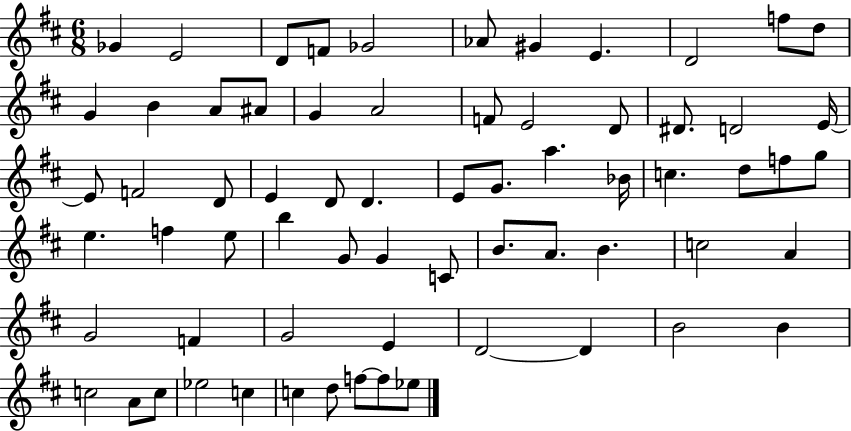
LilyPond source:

{
  \clef treble
  \numericTimeSignature
  \time 6/8
  \key d \major
  ges'4 e'2 | d'8 f'8 ges'2 | aes'8 gis'4 e'4. | d'2 f''8 d''8 | \break g'4 b'4 a'8 ais'8 | g'4 a'2 | f'8 e'2 d'8 | dis'8. d'2 e'16~ | \break e'8 f'2 d'8 | e'4 d'8 d'4. | e'8 g'8. a''4. bes'16 | c''4. d''8 f''8 g''8 | \break e''4. f''4 e''8 | b''4 g'8 g'4 c'8 | b'8. a'8. b'4. | c''2 a'4 | \break g'2 f'4 | g'2 e'4 | d'2~ d'4 | b'2 b'4 | \break c''2 a'8 c''8 | ees''2 c''4 | c''4 d''8 f''8~ f''8 ees''8 | \bar "|."
}